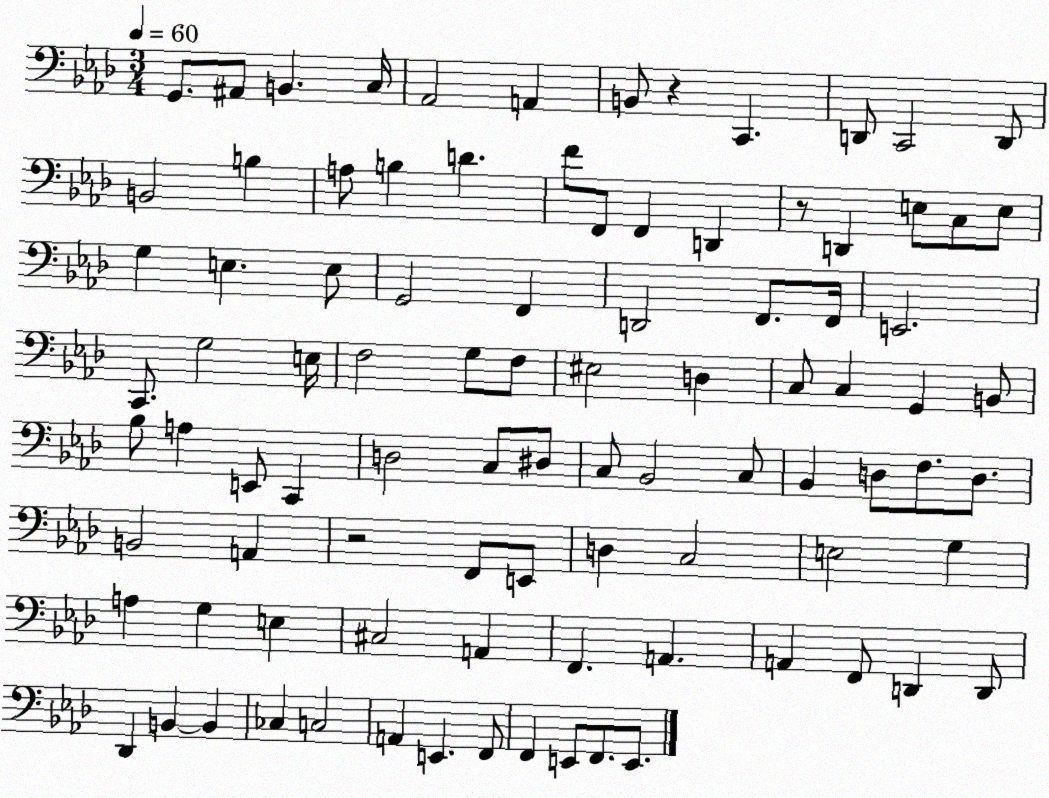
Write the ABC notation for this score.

X:1
T:
M:3/4
L:1/8
Q:1/4=60
K:Ab clef=bass
G,,3/2 ^A,, =B,,3 C,/2 | A,,4 =A,,2 | =B,, z2 C,,3 | =D,, C,,4 =D,, |
=B,,4 =B,2 | =A, =B,2 =D3 | F F,, F,,2 =D,,2 | z =D,,2 =E, C, =E, |
G,2 =E,3 =E, | G,,4 F,,2 | =D,,4 F,,3/2 F,,/2 | =E,,6 |
C,,3/2 G,4 =E,/2 | F,4 G, F, | ^E,4 =D,2 | C, C,2 G,,2 =B,, |
B, =A,2 =E,, C,,2 | =D,4 C, ^D, | C, B,,4 C, | B,,2 =D, F,3/2 =D,3/2 |
=B,,4 =A,,2 | z4 F,, =E,, | =D,2 C,4 | =E,4 G,2 |
=A,2 G,2 =E,2 | ^C,4 =A,,2 | F,,3 =A,,3 | =A,,2 F,, =D,,2 =D,, |
D,,2 =B,,2- =B,,2 | _C,2 =C,4 | =A,,2 =E,,3 F,, | F,,2 =E,, F,,3/2 =E,,3/2 |]